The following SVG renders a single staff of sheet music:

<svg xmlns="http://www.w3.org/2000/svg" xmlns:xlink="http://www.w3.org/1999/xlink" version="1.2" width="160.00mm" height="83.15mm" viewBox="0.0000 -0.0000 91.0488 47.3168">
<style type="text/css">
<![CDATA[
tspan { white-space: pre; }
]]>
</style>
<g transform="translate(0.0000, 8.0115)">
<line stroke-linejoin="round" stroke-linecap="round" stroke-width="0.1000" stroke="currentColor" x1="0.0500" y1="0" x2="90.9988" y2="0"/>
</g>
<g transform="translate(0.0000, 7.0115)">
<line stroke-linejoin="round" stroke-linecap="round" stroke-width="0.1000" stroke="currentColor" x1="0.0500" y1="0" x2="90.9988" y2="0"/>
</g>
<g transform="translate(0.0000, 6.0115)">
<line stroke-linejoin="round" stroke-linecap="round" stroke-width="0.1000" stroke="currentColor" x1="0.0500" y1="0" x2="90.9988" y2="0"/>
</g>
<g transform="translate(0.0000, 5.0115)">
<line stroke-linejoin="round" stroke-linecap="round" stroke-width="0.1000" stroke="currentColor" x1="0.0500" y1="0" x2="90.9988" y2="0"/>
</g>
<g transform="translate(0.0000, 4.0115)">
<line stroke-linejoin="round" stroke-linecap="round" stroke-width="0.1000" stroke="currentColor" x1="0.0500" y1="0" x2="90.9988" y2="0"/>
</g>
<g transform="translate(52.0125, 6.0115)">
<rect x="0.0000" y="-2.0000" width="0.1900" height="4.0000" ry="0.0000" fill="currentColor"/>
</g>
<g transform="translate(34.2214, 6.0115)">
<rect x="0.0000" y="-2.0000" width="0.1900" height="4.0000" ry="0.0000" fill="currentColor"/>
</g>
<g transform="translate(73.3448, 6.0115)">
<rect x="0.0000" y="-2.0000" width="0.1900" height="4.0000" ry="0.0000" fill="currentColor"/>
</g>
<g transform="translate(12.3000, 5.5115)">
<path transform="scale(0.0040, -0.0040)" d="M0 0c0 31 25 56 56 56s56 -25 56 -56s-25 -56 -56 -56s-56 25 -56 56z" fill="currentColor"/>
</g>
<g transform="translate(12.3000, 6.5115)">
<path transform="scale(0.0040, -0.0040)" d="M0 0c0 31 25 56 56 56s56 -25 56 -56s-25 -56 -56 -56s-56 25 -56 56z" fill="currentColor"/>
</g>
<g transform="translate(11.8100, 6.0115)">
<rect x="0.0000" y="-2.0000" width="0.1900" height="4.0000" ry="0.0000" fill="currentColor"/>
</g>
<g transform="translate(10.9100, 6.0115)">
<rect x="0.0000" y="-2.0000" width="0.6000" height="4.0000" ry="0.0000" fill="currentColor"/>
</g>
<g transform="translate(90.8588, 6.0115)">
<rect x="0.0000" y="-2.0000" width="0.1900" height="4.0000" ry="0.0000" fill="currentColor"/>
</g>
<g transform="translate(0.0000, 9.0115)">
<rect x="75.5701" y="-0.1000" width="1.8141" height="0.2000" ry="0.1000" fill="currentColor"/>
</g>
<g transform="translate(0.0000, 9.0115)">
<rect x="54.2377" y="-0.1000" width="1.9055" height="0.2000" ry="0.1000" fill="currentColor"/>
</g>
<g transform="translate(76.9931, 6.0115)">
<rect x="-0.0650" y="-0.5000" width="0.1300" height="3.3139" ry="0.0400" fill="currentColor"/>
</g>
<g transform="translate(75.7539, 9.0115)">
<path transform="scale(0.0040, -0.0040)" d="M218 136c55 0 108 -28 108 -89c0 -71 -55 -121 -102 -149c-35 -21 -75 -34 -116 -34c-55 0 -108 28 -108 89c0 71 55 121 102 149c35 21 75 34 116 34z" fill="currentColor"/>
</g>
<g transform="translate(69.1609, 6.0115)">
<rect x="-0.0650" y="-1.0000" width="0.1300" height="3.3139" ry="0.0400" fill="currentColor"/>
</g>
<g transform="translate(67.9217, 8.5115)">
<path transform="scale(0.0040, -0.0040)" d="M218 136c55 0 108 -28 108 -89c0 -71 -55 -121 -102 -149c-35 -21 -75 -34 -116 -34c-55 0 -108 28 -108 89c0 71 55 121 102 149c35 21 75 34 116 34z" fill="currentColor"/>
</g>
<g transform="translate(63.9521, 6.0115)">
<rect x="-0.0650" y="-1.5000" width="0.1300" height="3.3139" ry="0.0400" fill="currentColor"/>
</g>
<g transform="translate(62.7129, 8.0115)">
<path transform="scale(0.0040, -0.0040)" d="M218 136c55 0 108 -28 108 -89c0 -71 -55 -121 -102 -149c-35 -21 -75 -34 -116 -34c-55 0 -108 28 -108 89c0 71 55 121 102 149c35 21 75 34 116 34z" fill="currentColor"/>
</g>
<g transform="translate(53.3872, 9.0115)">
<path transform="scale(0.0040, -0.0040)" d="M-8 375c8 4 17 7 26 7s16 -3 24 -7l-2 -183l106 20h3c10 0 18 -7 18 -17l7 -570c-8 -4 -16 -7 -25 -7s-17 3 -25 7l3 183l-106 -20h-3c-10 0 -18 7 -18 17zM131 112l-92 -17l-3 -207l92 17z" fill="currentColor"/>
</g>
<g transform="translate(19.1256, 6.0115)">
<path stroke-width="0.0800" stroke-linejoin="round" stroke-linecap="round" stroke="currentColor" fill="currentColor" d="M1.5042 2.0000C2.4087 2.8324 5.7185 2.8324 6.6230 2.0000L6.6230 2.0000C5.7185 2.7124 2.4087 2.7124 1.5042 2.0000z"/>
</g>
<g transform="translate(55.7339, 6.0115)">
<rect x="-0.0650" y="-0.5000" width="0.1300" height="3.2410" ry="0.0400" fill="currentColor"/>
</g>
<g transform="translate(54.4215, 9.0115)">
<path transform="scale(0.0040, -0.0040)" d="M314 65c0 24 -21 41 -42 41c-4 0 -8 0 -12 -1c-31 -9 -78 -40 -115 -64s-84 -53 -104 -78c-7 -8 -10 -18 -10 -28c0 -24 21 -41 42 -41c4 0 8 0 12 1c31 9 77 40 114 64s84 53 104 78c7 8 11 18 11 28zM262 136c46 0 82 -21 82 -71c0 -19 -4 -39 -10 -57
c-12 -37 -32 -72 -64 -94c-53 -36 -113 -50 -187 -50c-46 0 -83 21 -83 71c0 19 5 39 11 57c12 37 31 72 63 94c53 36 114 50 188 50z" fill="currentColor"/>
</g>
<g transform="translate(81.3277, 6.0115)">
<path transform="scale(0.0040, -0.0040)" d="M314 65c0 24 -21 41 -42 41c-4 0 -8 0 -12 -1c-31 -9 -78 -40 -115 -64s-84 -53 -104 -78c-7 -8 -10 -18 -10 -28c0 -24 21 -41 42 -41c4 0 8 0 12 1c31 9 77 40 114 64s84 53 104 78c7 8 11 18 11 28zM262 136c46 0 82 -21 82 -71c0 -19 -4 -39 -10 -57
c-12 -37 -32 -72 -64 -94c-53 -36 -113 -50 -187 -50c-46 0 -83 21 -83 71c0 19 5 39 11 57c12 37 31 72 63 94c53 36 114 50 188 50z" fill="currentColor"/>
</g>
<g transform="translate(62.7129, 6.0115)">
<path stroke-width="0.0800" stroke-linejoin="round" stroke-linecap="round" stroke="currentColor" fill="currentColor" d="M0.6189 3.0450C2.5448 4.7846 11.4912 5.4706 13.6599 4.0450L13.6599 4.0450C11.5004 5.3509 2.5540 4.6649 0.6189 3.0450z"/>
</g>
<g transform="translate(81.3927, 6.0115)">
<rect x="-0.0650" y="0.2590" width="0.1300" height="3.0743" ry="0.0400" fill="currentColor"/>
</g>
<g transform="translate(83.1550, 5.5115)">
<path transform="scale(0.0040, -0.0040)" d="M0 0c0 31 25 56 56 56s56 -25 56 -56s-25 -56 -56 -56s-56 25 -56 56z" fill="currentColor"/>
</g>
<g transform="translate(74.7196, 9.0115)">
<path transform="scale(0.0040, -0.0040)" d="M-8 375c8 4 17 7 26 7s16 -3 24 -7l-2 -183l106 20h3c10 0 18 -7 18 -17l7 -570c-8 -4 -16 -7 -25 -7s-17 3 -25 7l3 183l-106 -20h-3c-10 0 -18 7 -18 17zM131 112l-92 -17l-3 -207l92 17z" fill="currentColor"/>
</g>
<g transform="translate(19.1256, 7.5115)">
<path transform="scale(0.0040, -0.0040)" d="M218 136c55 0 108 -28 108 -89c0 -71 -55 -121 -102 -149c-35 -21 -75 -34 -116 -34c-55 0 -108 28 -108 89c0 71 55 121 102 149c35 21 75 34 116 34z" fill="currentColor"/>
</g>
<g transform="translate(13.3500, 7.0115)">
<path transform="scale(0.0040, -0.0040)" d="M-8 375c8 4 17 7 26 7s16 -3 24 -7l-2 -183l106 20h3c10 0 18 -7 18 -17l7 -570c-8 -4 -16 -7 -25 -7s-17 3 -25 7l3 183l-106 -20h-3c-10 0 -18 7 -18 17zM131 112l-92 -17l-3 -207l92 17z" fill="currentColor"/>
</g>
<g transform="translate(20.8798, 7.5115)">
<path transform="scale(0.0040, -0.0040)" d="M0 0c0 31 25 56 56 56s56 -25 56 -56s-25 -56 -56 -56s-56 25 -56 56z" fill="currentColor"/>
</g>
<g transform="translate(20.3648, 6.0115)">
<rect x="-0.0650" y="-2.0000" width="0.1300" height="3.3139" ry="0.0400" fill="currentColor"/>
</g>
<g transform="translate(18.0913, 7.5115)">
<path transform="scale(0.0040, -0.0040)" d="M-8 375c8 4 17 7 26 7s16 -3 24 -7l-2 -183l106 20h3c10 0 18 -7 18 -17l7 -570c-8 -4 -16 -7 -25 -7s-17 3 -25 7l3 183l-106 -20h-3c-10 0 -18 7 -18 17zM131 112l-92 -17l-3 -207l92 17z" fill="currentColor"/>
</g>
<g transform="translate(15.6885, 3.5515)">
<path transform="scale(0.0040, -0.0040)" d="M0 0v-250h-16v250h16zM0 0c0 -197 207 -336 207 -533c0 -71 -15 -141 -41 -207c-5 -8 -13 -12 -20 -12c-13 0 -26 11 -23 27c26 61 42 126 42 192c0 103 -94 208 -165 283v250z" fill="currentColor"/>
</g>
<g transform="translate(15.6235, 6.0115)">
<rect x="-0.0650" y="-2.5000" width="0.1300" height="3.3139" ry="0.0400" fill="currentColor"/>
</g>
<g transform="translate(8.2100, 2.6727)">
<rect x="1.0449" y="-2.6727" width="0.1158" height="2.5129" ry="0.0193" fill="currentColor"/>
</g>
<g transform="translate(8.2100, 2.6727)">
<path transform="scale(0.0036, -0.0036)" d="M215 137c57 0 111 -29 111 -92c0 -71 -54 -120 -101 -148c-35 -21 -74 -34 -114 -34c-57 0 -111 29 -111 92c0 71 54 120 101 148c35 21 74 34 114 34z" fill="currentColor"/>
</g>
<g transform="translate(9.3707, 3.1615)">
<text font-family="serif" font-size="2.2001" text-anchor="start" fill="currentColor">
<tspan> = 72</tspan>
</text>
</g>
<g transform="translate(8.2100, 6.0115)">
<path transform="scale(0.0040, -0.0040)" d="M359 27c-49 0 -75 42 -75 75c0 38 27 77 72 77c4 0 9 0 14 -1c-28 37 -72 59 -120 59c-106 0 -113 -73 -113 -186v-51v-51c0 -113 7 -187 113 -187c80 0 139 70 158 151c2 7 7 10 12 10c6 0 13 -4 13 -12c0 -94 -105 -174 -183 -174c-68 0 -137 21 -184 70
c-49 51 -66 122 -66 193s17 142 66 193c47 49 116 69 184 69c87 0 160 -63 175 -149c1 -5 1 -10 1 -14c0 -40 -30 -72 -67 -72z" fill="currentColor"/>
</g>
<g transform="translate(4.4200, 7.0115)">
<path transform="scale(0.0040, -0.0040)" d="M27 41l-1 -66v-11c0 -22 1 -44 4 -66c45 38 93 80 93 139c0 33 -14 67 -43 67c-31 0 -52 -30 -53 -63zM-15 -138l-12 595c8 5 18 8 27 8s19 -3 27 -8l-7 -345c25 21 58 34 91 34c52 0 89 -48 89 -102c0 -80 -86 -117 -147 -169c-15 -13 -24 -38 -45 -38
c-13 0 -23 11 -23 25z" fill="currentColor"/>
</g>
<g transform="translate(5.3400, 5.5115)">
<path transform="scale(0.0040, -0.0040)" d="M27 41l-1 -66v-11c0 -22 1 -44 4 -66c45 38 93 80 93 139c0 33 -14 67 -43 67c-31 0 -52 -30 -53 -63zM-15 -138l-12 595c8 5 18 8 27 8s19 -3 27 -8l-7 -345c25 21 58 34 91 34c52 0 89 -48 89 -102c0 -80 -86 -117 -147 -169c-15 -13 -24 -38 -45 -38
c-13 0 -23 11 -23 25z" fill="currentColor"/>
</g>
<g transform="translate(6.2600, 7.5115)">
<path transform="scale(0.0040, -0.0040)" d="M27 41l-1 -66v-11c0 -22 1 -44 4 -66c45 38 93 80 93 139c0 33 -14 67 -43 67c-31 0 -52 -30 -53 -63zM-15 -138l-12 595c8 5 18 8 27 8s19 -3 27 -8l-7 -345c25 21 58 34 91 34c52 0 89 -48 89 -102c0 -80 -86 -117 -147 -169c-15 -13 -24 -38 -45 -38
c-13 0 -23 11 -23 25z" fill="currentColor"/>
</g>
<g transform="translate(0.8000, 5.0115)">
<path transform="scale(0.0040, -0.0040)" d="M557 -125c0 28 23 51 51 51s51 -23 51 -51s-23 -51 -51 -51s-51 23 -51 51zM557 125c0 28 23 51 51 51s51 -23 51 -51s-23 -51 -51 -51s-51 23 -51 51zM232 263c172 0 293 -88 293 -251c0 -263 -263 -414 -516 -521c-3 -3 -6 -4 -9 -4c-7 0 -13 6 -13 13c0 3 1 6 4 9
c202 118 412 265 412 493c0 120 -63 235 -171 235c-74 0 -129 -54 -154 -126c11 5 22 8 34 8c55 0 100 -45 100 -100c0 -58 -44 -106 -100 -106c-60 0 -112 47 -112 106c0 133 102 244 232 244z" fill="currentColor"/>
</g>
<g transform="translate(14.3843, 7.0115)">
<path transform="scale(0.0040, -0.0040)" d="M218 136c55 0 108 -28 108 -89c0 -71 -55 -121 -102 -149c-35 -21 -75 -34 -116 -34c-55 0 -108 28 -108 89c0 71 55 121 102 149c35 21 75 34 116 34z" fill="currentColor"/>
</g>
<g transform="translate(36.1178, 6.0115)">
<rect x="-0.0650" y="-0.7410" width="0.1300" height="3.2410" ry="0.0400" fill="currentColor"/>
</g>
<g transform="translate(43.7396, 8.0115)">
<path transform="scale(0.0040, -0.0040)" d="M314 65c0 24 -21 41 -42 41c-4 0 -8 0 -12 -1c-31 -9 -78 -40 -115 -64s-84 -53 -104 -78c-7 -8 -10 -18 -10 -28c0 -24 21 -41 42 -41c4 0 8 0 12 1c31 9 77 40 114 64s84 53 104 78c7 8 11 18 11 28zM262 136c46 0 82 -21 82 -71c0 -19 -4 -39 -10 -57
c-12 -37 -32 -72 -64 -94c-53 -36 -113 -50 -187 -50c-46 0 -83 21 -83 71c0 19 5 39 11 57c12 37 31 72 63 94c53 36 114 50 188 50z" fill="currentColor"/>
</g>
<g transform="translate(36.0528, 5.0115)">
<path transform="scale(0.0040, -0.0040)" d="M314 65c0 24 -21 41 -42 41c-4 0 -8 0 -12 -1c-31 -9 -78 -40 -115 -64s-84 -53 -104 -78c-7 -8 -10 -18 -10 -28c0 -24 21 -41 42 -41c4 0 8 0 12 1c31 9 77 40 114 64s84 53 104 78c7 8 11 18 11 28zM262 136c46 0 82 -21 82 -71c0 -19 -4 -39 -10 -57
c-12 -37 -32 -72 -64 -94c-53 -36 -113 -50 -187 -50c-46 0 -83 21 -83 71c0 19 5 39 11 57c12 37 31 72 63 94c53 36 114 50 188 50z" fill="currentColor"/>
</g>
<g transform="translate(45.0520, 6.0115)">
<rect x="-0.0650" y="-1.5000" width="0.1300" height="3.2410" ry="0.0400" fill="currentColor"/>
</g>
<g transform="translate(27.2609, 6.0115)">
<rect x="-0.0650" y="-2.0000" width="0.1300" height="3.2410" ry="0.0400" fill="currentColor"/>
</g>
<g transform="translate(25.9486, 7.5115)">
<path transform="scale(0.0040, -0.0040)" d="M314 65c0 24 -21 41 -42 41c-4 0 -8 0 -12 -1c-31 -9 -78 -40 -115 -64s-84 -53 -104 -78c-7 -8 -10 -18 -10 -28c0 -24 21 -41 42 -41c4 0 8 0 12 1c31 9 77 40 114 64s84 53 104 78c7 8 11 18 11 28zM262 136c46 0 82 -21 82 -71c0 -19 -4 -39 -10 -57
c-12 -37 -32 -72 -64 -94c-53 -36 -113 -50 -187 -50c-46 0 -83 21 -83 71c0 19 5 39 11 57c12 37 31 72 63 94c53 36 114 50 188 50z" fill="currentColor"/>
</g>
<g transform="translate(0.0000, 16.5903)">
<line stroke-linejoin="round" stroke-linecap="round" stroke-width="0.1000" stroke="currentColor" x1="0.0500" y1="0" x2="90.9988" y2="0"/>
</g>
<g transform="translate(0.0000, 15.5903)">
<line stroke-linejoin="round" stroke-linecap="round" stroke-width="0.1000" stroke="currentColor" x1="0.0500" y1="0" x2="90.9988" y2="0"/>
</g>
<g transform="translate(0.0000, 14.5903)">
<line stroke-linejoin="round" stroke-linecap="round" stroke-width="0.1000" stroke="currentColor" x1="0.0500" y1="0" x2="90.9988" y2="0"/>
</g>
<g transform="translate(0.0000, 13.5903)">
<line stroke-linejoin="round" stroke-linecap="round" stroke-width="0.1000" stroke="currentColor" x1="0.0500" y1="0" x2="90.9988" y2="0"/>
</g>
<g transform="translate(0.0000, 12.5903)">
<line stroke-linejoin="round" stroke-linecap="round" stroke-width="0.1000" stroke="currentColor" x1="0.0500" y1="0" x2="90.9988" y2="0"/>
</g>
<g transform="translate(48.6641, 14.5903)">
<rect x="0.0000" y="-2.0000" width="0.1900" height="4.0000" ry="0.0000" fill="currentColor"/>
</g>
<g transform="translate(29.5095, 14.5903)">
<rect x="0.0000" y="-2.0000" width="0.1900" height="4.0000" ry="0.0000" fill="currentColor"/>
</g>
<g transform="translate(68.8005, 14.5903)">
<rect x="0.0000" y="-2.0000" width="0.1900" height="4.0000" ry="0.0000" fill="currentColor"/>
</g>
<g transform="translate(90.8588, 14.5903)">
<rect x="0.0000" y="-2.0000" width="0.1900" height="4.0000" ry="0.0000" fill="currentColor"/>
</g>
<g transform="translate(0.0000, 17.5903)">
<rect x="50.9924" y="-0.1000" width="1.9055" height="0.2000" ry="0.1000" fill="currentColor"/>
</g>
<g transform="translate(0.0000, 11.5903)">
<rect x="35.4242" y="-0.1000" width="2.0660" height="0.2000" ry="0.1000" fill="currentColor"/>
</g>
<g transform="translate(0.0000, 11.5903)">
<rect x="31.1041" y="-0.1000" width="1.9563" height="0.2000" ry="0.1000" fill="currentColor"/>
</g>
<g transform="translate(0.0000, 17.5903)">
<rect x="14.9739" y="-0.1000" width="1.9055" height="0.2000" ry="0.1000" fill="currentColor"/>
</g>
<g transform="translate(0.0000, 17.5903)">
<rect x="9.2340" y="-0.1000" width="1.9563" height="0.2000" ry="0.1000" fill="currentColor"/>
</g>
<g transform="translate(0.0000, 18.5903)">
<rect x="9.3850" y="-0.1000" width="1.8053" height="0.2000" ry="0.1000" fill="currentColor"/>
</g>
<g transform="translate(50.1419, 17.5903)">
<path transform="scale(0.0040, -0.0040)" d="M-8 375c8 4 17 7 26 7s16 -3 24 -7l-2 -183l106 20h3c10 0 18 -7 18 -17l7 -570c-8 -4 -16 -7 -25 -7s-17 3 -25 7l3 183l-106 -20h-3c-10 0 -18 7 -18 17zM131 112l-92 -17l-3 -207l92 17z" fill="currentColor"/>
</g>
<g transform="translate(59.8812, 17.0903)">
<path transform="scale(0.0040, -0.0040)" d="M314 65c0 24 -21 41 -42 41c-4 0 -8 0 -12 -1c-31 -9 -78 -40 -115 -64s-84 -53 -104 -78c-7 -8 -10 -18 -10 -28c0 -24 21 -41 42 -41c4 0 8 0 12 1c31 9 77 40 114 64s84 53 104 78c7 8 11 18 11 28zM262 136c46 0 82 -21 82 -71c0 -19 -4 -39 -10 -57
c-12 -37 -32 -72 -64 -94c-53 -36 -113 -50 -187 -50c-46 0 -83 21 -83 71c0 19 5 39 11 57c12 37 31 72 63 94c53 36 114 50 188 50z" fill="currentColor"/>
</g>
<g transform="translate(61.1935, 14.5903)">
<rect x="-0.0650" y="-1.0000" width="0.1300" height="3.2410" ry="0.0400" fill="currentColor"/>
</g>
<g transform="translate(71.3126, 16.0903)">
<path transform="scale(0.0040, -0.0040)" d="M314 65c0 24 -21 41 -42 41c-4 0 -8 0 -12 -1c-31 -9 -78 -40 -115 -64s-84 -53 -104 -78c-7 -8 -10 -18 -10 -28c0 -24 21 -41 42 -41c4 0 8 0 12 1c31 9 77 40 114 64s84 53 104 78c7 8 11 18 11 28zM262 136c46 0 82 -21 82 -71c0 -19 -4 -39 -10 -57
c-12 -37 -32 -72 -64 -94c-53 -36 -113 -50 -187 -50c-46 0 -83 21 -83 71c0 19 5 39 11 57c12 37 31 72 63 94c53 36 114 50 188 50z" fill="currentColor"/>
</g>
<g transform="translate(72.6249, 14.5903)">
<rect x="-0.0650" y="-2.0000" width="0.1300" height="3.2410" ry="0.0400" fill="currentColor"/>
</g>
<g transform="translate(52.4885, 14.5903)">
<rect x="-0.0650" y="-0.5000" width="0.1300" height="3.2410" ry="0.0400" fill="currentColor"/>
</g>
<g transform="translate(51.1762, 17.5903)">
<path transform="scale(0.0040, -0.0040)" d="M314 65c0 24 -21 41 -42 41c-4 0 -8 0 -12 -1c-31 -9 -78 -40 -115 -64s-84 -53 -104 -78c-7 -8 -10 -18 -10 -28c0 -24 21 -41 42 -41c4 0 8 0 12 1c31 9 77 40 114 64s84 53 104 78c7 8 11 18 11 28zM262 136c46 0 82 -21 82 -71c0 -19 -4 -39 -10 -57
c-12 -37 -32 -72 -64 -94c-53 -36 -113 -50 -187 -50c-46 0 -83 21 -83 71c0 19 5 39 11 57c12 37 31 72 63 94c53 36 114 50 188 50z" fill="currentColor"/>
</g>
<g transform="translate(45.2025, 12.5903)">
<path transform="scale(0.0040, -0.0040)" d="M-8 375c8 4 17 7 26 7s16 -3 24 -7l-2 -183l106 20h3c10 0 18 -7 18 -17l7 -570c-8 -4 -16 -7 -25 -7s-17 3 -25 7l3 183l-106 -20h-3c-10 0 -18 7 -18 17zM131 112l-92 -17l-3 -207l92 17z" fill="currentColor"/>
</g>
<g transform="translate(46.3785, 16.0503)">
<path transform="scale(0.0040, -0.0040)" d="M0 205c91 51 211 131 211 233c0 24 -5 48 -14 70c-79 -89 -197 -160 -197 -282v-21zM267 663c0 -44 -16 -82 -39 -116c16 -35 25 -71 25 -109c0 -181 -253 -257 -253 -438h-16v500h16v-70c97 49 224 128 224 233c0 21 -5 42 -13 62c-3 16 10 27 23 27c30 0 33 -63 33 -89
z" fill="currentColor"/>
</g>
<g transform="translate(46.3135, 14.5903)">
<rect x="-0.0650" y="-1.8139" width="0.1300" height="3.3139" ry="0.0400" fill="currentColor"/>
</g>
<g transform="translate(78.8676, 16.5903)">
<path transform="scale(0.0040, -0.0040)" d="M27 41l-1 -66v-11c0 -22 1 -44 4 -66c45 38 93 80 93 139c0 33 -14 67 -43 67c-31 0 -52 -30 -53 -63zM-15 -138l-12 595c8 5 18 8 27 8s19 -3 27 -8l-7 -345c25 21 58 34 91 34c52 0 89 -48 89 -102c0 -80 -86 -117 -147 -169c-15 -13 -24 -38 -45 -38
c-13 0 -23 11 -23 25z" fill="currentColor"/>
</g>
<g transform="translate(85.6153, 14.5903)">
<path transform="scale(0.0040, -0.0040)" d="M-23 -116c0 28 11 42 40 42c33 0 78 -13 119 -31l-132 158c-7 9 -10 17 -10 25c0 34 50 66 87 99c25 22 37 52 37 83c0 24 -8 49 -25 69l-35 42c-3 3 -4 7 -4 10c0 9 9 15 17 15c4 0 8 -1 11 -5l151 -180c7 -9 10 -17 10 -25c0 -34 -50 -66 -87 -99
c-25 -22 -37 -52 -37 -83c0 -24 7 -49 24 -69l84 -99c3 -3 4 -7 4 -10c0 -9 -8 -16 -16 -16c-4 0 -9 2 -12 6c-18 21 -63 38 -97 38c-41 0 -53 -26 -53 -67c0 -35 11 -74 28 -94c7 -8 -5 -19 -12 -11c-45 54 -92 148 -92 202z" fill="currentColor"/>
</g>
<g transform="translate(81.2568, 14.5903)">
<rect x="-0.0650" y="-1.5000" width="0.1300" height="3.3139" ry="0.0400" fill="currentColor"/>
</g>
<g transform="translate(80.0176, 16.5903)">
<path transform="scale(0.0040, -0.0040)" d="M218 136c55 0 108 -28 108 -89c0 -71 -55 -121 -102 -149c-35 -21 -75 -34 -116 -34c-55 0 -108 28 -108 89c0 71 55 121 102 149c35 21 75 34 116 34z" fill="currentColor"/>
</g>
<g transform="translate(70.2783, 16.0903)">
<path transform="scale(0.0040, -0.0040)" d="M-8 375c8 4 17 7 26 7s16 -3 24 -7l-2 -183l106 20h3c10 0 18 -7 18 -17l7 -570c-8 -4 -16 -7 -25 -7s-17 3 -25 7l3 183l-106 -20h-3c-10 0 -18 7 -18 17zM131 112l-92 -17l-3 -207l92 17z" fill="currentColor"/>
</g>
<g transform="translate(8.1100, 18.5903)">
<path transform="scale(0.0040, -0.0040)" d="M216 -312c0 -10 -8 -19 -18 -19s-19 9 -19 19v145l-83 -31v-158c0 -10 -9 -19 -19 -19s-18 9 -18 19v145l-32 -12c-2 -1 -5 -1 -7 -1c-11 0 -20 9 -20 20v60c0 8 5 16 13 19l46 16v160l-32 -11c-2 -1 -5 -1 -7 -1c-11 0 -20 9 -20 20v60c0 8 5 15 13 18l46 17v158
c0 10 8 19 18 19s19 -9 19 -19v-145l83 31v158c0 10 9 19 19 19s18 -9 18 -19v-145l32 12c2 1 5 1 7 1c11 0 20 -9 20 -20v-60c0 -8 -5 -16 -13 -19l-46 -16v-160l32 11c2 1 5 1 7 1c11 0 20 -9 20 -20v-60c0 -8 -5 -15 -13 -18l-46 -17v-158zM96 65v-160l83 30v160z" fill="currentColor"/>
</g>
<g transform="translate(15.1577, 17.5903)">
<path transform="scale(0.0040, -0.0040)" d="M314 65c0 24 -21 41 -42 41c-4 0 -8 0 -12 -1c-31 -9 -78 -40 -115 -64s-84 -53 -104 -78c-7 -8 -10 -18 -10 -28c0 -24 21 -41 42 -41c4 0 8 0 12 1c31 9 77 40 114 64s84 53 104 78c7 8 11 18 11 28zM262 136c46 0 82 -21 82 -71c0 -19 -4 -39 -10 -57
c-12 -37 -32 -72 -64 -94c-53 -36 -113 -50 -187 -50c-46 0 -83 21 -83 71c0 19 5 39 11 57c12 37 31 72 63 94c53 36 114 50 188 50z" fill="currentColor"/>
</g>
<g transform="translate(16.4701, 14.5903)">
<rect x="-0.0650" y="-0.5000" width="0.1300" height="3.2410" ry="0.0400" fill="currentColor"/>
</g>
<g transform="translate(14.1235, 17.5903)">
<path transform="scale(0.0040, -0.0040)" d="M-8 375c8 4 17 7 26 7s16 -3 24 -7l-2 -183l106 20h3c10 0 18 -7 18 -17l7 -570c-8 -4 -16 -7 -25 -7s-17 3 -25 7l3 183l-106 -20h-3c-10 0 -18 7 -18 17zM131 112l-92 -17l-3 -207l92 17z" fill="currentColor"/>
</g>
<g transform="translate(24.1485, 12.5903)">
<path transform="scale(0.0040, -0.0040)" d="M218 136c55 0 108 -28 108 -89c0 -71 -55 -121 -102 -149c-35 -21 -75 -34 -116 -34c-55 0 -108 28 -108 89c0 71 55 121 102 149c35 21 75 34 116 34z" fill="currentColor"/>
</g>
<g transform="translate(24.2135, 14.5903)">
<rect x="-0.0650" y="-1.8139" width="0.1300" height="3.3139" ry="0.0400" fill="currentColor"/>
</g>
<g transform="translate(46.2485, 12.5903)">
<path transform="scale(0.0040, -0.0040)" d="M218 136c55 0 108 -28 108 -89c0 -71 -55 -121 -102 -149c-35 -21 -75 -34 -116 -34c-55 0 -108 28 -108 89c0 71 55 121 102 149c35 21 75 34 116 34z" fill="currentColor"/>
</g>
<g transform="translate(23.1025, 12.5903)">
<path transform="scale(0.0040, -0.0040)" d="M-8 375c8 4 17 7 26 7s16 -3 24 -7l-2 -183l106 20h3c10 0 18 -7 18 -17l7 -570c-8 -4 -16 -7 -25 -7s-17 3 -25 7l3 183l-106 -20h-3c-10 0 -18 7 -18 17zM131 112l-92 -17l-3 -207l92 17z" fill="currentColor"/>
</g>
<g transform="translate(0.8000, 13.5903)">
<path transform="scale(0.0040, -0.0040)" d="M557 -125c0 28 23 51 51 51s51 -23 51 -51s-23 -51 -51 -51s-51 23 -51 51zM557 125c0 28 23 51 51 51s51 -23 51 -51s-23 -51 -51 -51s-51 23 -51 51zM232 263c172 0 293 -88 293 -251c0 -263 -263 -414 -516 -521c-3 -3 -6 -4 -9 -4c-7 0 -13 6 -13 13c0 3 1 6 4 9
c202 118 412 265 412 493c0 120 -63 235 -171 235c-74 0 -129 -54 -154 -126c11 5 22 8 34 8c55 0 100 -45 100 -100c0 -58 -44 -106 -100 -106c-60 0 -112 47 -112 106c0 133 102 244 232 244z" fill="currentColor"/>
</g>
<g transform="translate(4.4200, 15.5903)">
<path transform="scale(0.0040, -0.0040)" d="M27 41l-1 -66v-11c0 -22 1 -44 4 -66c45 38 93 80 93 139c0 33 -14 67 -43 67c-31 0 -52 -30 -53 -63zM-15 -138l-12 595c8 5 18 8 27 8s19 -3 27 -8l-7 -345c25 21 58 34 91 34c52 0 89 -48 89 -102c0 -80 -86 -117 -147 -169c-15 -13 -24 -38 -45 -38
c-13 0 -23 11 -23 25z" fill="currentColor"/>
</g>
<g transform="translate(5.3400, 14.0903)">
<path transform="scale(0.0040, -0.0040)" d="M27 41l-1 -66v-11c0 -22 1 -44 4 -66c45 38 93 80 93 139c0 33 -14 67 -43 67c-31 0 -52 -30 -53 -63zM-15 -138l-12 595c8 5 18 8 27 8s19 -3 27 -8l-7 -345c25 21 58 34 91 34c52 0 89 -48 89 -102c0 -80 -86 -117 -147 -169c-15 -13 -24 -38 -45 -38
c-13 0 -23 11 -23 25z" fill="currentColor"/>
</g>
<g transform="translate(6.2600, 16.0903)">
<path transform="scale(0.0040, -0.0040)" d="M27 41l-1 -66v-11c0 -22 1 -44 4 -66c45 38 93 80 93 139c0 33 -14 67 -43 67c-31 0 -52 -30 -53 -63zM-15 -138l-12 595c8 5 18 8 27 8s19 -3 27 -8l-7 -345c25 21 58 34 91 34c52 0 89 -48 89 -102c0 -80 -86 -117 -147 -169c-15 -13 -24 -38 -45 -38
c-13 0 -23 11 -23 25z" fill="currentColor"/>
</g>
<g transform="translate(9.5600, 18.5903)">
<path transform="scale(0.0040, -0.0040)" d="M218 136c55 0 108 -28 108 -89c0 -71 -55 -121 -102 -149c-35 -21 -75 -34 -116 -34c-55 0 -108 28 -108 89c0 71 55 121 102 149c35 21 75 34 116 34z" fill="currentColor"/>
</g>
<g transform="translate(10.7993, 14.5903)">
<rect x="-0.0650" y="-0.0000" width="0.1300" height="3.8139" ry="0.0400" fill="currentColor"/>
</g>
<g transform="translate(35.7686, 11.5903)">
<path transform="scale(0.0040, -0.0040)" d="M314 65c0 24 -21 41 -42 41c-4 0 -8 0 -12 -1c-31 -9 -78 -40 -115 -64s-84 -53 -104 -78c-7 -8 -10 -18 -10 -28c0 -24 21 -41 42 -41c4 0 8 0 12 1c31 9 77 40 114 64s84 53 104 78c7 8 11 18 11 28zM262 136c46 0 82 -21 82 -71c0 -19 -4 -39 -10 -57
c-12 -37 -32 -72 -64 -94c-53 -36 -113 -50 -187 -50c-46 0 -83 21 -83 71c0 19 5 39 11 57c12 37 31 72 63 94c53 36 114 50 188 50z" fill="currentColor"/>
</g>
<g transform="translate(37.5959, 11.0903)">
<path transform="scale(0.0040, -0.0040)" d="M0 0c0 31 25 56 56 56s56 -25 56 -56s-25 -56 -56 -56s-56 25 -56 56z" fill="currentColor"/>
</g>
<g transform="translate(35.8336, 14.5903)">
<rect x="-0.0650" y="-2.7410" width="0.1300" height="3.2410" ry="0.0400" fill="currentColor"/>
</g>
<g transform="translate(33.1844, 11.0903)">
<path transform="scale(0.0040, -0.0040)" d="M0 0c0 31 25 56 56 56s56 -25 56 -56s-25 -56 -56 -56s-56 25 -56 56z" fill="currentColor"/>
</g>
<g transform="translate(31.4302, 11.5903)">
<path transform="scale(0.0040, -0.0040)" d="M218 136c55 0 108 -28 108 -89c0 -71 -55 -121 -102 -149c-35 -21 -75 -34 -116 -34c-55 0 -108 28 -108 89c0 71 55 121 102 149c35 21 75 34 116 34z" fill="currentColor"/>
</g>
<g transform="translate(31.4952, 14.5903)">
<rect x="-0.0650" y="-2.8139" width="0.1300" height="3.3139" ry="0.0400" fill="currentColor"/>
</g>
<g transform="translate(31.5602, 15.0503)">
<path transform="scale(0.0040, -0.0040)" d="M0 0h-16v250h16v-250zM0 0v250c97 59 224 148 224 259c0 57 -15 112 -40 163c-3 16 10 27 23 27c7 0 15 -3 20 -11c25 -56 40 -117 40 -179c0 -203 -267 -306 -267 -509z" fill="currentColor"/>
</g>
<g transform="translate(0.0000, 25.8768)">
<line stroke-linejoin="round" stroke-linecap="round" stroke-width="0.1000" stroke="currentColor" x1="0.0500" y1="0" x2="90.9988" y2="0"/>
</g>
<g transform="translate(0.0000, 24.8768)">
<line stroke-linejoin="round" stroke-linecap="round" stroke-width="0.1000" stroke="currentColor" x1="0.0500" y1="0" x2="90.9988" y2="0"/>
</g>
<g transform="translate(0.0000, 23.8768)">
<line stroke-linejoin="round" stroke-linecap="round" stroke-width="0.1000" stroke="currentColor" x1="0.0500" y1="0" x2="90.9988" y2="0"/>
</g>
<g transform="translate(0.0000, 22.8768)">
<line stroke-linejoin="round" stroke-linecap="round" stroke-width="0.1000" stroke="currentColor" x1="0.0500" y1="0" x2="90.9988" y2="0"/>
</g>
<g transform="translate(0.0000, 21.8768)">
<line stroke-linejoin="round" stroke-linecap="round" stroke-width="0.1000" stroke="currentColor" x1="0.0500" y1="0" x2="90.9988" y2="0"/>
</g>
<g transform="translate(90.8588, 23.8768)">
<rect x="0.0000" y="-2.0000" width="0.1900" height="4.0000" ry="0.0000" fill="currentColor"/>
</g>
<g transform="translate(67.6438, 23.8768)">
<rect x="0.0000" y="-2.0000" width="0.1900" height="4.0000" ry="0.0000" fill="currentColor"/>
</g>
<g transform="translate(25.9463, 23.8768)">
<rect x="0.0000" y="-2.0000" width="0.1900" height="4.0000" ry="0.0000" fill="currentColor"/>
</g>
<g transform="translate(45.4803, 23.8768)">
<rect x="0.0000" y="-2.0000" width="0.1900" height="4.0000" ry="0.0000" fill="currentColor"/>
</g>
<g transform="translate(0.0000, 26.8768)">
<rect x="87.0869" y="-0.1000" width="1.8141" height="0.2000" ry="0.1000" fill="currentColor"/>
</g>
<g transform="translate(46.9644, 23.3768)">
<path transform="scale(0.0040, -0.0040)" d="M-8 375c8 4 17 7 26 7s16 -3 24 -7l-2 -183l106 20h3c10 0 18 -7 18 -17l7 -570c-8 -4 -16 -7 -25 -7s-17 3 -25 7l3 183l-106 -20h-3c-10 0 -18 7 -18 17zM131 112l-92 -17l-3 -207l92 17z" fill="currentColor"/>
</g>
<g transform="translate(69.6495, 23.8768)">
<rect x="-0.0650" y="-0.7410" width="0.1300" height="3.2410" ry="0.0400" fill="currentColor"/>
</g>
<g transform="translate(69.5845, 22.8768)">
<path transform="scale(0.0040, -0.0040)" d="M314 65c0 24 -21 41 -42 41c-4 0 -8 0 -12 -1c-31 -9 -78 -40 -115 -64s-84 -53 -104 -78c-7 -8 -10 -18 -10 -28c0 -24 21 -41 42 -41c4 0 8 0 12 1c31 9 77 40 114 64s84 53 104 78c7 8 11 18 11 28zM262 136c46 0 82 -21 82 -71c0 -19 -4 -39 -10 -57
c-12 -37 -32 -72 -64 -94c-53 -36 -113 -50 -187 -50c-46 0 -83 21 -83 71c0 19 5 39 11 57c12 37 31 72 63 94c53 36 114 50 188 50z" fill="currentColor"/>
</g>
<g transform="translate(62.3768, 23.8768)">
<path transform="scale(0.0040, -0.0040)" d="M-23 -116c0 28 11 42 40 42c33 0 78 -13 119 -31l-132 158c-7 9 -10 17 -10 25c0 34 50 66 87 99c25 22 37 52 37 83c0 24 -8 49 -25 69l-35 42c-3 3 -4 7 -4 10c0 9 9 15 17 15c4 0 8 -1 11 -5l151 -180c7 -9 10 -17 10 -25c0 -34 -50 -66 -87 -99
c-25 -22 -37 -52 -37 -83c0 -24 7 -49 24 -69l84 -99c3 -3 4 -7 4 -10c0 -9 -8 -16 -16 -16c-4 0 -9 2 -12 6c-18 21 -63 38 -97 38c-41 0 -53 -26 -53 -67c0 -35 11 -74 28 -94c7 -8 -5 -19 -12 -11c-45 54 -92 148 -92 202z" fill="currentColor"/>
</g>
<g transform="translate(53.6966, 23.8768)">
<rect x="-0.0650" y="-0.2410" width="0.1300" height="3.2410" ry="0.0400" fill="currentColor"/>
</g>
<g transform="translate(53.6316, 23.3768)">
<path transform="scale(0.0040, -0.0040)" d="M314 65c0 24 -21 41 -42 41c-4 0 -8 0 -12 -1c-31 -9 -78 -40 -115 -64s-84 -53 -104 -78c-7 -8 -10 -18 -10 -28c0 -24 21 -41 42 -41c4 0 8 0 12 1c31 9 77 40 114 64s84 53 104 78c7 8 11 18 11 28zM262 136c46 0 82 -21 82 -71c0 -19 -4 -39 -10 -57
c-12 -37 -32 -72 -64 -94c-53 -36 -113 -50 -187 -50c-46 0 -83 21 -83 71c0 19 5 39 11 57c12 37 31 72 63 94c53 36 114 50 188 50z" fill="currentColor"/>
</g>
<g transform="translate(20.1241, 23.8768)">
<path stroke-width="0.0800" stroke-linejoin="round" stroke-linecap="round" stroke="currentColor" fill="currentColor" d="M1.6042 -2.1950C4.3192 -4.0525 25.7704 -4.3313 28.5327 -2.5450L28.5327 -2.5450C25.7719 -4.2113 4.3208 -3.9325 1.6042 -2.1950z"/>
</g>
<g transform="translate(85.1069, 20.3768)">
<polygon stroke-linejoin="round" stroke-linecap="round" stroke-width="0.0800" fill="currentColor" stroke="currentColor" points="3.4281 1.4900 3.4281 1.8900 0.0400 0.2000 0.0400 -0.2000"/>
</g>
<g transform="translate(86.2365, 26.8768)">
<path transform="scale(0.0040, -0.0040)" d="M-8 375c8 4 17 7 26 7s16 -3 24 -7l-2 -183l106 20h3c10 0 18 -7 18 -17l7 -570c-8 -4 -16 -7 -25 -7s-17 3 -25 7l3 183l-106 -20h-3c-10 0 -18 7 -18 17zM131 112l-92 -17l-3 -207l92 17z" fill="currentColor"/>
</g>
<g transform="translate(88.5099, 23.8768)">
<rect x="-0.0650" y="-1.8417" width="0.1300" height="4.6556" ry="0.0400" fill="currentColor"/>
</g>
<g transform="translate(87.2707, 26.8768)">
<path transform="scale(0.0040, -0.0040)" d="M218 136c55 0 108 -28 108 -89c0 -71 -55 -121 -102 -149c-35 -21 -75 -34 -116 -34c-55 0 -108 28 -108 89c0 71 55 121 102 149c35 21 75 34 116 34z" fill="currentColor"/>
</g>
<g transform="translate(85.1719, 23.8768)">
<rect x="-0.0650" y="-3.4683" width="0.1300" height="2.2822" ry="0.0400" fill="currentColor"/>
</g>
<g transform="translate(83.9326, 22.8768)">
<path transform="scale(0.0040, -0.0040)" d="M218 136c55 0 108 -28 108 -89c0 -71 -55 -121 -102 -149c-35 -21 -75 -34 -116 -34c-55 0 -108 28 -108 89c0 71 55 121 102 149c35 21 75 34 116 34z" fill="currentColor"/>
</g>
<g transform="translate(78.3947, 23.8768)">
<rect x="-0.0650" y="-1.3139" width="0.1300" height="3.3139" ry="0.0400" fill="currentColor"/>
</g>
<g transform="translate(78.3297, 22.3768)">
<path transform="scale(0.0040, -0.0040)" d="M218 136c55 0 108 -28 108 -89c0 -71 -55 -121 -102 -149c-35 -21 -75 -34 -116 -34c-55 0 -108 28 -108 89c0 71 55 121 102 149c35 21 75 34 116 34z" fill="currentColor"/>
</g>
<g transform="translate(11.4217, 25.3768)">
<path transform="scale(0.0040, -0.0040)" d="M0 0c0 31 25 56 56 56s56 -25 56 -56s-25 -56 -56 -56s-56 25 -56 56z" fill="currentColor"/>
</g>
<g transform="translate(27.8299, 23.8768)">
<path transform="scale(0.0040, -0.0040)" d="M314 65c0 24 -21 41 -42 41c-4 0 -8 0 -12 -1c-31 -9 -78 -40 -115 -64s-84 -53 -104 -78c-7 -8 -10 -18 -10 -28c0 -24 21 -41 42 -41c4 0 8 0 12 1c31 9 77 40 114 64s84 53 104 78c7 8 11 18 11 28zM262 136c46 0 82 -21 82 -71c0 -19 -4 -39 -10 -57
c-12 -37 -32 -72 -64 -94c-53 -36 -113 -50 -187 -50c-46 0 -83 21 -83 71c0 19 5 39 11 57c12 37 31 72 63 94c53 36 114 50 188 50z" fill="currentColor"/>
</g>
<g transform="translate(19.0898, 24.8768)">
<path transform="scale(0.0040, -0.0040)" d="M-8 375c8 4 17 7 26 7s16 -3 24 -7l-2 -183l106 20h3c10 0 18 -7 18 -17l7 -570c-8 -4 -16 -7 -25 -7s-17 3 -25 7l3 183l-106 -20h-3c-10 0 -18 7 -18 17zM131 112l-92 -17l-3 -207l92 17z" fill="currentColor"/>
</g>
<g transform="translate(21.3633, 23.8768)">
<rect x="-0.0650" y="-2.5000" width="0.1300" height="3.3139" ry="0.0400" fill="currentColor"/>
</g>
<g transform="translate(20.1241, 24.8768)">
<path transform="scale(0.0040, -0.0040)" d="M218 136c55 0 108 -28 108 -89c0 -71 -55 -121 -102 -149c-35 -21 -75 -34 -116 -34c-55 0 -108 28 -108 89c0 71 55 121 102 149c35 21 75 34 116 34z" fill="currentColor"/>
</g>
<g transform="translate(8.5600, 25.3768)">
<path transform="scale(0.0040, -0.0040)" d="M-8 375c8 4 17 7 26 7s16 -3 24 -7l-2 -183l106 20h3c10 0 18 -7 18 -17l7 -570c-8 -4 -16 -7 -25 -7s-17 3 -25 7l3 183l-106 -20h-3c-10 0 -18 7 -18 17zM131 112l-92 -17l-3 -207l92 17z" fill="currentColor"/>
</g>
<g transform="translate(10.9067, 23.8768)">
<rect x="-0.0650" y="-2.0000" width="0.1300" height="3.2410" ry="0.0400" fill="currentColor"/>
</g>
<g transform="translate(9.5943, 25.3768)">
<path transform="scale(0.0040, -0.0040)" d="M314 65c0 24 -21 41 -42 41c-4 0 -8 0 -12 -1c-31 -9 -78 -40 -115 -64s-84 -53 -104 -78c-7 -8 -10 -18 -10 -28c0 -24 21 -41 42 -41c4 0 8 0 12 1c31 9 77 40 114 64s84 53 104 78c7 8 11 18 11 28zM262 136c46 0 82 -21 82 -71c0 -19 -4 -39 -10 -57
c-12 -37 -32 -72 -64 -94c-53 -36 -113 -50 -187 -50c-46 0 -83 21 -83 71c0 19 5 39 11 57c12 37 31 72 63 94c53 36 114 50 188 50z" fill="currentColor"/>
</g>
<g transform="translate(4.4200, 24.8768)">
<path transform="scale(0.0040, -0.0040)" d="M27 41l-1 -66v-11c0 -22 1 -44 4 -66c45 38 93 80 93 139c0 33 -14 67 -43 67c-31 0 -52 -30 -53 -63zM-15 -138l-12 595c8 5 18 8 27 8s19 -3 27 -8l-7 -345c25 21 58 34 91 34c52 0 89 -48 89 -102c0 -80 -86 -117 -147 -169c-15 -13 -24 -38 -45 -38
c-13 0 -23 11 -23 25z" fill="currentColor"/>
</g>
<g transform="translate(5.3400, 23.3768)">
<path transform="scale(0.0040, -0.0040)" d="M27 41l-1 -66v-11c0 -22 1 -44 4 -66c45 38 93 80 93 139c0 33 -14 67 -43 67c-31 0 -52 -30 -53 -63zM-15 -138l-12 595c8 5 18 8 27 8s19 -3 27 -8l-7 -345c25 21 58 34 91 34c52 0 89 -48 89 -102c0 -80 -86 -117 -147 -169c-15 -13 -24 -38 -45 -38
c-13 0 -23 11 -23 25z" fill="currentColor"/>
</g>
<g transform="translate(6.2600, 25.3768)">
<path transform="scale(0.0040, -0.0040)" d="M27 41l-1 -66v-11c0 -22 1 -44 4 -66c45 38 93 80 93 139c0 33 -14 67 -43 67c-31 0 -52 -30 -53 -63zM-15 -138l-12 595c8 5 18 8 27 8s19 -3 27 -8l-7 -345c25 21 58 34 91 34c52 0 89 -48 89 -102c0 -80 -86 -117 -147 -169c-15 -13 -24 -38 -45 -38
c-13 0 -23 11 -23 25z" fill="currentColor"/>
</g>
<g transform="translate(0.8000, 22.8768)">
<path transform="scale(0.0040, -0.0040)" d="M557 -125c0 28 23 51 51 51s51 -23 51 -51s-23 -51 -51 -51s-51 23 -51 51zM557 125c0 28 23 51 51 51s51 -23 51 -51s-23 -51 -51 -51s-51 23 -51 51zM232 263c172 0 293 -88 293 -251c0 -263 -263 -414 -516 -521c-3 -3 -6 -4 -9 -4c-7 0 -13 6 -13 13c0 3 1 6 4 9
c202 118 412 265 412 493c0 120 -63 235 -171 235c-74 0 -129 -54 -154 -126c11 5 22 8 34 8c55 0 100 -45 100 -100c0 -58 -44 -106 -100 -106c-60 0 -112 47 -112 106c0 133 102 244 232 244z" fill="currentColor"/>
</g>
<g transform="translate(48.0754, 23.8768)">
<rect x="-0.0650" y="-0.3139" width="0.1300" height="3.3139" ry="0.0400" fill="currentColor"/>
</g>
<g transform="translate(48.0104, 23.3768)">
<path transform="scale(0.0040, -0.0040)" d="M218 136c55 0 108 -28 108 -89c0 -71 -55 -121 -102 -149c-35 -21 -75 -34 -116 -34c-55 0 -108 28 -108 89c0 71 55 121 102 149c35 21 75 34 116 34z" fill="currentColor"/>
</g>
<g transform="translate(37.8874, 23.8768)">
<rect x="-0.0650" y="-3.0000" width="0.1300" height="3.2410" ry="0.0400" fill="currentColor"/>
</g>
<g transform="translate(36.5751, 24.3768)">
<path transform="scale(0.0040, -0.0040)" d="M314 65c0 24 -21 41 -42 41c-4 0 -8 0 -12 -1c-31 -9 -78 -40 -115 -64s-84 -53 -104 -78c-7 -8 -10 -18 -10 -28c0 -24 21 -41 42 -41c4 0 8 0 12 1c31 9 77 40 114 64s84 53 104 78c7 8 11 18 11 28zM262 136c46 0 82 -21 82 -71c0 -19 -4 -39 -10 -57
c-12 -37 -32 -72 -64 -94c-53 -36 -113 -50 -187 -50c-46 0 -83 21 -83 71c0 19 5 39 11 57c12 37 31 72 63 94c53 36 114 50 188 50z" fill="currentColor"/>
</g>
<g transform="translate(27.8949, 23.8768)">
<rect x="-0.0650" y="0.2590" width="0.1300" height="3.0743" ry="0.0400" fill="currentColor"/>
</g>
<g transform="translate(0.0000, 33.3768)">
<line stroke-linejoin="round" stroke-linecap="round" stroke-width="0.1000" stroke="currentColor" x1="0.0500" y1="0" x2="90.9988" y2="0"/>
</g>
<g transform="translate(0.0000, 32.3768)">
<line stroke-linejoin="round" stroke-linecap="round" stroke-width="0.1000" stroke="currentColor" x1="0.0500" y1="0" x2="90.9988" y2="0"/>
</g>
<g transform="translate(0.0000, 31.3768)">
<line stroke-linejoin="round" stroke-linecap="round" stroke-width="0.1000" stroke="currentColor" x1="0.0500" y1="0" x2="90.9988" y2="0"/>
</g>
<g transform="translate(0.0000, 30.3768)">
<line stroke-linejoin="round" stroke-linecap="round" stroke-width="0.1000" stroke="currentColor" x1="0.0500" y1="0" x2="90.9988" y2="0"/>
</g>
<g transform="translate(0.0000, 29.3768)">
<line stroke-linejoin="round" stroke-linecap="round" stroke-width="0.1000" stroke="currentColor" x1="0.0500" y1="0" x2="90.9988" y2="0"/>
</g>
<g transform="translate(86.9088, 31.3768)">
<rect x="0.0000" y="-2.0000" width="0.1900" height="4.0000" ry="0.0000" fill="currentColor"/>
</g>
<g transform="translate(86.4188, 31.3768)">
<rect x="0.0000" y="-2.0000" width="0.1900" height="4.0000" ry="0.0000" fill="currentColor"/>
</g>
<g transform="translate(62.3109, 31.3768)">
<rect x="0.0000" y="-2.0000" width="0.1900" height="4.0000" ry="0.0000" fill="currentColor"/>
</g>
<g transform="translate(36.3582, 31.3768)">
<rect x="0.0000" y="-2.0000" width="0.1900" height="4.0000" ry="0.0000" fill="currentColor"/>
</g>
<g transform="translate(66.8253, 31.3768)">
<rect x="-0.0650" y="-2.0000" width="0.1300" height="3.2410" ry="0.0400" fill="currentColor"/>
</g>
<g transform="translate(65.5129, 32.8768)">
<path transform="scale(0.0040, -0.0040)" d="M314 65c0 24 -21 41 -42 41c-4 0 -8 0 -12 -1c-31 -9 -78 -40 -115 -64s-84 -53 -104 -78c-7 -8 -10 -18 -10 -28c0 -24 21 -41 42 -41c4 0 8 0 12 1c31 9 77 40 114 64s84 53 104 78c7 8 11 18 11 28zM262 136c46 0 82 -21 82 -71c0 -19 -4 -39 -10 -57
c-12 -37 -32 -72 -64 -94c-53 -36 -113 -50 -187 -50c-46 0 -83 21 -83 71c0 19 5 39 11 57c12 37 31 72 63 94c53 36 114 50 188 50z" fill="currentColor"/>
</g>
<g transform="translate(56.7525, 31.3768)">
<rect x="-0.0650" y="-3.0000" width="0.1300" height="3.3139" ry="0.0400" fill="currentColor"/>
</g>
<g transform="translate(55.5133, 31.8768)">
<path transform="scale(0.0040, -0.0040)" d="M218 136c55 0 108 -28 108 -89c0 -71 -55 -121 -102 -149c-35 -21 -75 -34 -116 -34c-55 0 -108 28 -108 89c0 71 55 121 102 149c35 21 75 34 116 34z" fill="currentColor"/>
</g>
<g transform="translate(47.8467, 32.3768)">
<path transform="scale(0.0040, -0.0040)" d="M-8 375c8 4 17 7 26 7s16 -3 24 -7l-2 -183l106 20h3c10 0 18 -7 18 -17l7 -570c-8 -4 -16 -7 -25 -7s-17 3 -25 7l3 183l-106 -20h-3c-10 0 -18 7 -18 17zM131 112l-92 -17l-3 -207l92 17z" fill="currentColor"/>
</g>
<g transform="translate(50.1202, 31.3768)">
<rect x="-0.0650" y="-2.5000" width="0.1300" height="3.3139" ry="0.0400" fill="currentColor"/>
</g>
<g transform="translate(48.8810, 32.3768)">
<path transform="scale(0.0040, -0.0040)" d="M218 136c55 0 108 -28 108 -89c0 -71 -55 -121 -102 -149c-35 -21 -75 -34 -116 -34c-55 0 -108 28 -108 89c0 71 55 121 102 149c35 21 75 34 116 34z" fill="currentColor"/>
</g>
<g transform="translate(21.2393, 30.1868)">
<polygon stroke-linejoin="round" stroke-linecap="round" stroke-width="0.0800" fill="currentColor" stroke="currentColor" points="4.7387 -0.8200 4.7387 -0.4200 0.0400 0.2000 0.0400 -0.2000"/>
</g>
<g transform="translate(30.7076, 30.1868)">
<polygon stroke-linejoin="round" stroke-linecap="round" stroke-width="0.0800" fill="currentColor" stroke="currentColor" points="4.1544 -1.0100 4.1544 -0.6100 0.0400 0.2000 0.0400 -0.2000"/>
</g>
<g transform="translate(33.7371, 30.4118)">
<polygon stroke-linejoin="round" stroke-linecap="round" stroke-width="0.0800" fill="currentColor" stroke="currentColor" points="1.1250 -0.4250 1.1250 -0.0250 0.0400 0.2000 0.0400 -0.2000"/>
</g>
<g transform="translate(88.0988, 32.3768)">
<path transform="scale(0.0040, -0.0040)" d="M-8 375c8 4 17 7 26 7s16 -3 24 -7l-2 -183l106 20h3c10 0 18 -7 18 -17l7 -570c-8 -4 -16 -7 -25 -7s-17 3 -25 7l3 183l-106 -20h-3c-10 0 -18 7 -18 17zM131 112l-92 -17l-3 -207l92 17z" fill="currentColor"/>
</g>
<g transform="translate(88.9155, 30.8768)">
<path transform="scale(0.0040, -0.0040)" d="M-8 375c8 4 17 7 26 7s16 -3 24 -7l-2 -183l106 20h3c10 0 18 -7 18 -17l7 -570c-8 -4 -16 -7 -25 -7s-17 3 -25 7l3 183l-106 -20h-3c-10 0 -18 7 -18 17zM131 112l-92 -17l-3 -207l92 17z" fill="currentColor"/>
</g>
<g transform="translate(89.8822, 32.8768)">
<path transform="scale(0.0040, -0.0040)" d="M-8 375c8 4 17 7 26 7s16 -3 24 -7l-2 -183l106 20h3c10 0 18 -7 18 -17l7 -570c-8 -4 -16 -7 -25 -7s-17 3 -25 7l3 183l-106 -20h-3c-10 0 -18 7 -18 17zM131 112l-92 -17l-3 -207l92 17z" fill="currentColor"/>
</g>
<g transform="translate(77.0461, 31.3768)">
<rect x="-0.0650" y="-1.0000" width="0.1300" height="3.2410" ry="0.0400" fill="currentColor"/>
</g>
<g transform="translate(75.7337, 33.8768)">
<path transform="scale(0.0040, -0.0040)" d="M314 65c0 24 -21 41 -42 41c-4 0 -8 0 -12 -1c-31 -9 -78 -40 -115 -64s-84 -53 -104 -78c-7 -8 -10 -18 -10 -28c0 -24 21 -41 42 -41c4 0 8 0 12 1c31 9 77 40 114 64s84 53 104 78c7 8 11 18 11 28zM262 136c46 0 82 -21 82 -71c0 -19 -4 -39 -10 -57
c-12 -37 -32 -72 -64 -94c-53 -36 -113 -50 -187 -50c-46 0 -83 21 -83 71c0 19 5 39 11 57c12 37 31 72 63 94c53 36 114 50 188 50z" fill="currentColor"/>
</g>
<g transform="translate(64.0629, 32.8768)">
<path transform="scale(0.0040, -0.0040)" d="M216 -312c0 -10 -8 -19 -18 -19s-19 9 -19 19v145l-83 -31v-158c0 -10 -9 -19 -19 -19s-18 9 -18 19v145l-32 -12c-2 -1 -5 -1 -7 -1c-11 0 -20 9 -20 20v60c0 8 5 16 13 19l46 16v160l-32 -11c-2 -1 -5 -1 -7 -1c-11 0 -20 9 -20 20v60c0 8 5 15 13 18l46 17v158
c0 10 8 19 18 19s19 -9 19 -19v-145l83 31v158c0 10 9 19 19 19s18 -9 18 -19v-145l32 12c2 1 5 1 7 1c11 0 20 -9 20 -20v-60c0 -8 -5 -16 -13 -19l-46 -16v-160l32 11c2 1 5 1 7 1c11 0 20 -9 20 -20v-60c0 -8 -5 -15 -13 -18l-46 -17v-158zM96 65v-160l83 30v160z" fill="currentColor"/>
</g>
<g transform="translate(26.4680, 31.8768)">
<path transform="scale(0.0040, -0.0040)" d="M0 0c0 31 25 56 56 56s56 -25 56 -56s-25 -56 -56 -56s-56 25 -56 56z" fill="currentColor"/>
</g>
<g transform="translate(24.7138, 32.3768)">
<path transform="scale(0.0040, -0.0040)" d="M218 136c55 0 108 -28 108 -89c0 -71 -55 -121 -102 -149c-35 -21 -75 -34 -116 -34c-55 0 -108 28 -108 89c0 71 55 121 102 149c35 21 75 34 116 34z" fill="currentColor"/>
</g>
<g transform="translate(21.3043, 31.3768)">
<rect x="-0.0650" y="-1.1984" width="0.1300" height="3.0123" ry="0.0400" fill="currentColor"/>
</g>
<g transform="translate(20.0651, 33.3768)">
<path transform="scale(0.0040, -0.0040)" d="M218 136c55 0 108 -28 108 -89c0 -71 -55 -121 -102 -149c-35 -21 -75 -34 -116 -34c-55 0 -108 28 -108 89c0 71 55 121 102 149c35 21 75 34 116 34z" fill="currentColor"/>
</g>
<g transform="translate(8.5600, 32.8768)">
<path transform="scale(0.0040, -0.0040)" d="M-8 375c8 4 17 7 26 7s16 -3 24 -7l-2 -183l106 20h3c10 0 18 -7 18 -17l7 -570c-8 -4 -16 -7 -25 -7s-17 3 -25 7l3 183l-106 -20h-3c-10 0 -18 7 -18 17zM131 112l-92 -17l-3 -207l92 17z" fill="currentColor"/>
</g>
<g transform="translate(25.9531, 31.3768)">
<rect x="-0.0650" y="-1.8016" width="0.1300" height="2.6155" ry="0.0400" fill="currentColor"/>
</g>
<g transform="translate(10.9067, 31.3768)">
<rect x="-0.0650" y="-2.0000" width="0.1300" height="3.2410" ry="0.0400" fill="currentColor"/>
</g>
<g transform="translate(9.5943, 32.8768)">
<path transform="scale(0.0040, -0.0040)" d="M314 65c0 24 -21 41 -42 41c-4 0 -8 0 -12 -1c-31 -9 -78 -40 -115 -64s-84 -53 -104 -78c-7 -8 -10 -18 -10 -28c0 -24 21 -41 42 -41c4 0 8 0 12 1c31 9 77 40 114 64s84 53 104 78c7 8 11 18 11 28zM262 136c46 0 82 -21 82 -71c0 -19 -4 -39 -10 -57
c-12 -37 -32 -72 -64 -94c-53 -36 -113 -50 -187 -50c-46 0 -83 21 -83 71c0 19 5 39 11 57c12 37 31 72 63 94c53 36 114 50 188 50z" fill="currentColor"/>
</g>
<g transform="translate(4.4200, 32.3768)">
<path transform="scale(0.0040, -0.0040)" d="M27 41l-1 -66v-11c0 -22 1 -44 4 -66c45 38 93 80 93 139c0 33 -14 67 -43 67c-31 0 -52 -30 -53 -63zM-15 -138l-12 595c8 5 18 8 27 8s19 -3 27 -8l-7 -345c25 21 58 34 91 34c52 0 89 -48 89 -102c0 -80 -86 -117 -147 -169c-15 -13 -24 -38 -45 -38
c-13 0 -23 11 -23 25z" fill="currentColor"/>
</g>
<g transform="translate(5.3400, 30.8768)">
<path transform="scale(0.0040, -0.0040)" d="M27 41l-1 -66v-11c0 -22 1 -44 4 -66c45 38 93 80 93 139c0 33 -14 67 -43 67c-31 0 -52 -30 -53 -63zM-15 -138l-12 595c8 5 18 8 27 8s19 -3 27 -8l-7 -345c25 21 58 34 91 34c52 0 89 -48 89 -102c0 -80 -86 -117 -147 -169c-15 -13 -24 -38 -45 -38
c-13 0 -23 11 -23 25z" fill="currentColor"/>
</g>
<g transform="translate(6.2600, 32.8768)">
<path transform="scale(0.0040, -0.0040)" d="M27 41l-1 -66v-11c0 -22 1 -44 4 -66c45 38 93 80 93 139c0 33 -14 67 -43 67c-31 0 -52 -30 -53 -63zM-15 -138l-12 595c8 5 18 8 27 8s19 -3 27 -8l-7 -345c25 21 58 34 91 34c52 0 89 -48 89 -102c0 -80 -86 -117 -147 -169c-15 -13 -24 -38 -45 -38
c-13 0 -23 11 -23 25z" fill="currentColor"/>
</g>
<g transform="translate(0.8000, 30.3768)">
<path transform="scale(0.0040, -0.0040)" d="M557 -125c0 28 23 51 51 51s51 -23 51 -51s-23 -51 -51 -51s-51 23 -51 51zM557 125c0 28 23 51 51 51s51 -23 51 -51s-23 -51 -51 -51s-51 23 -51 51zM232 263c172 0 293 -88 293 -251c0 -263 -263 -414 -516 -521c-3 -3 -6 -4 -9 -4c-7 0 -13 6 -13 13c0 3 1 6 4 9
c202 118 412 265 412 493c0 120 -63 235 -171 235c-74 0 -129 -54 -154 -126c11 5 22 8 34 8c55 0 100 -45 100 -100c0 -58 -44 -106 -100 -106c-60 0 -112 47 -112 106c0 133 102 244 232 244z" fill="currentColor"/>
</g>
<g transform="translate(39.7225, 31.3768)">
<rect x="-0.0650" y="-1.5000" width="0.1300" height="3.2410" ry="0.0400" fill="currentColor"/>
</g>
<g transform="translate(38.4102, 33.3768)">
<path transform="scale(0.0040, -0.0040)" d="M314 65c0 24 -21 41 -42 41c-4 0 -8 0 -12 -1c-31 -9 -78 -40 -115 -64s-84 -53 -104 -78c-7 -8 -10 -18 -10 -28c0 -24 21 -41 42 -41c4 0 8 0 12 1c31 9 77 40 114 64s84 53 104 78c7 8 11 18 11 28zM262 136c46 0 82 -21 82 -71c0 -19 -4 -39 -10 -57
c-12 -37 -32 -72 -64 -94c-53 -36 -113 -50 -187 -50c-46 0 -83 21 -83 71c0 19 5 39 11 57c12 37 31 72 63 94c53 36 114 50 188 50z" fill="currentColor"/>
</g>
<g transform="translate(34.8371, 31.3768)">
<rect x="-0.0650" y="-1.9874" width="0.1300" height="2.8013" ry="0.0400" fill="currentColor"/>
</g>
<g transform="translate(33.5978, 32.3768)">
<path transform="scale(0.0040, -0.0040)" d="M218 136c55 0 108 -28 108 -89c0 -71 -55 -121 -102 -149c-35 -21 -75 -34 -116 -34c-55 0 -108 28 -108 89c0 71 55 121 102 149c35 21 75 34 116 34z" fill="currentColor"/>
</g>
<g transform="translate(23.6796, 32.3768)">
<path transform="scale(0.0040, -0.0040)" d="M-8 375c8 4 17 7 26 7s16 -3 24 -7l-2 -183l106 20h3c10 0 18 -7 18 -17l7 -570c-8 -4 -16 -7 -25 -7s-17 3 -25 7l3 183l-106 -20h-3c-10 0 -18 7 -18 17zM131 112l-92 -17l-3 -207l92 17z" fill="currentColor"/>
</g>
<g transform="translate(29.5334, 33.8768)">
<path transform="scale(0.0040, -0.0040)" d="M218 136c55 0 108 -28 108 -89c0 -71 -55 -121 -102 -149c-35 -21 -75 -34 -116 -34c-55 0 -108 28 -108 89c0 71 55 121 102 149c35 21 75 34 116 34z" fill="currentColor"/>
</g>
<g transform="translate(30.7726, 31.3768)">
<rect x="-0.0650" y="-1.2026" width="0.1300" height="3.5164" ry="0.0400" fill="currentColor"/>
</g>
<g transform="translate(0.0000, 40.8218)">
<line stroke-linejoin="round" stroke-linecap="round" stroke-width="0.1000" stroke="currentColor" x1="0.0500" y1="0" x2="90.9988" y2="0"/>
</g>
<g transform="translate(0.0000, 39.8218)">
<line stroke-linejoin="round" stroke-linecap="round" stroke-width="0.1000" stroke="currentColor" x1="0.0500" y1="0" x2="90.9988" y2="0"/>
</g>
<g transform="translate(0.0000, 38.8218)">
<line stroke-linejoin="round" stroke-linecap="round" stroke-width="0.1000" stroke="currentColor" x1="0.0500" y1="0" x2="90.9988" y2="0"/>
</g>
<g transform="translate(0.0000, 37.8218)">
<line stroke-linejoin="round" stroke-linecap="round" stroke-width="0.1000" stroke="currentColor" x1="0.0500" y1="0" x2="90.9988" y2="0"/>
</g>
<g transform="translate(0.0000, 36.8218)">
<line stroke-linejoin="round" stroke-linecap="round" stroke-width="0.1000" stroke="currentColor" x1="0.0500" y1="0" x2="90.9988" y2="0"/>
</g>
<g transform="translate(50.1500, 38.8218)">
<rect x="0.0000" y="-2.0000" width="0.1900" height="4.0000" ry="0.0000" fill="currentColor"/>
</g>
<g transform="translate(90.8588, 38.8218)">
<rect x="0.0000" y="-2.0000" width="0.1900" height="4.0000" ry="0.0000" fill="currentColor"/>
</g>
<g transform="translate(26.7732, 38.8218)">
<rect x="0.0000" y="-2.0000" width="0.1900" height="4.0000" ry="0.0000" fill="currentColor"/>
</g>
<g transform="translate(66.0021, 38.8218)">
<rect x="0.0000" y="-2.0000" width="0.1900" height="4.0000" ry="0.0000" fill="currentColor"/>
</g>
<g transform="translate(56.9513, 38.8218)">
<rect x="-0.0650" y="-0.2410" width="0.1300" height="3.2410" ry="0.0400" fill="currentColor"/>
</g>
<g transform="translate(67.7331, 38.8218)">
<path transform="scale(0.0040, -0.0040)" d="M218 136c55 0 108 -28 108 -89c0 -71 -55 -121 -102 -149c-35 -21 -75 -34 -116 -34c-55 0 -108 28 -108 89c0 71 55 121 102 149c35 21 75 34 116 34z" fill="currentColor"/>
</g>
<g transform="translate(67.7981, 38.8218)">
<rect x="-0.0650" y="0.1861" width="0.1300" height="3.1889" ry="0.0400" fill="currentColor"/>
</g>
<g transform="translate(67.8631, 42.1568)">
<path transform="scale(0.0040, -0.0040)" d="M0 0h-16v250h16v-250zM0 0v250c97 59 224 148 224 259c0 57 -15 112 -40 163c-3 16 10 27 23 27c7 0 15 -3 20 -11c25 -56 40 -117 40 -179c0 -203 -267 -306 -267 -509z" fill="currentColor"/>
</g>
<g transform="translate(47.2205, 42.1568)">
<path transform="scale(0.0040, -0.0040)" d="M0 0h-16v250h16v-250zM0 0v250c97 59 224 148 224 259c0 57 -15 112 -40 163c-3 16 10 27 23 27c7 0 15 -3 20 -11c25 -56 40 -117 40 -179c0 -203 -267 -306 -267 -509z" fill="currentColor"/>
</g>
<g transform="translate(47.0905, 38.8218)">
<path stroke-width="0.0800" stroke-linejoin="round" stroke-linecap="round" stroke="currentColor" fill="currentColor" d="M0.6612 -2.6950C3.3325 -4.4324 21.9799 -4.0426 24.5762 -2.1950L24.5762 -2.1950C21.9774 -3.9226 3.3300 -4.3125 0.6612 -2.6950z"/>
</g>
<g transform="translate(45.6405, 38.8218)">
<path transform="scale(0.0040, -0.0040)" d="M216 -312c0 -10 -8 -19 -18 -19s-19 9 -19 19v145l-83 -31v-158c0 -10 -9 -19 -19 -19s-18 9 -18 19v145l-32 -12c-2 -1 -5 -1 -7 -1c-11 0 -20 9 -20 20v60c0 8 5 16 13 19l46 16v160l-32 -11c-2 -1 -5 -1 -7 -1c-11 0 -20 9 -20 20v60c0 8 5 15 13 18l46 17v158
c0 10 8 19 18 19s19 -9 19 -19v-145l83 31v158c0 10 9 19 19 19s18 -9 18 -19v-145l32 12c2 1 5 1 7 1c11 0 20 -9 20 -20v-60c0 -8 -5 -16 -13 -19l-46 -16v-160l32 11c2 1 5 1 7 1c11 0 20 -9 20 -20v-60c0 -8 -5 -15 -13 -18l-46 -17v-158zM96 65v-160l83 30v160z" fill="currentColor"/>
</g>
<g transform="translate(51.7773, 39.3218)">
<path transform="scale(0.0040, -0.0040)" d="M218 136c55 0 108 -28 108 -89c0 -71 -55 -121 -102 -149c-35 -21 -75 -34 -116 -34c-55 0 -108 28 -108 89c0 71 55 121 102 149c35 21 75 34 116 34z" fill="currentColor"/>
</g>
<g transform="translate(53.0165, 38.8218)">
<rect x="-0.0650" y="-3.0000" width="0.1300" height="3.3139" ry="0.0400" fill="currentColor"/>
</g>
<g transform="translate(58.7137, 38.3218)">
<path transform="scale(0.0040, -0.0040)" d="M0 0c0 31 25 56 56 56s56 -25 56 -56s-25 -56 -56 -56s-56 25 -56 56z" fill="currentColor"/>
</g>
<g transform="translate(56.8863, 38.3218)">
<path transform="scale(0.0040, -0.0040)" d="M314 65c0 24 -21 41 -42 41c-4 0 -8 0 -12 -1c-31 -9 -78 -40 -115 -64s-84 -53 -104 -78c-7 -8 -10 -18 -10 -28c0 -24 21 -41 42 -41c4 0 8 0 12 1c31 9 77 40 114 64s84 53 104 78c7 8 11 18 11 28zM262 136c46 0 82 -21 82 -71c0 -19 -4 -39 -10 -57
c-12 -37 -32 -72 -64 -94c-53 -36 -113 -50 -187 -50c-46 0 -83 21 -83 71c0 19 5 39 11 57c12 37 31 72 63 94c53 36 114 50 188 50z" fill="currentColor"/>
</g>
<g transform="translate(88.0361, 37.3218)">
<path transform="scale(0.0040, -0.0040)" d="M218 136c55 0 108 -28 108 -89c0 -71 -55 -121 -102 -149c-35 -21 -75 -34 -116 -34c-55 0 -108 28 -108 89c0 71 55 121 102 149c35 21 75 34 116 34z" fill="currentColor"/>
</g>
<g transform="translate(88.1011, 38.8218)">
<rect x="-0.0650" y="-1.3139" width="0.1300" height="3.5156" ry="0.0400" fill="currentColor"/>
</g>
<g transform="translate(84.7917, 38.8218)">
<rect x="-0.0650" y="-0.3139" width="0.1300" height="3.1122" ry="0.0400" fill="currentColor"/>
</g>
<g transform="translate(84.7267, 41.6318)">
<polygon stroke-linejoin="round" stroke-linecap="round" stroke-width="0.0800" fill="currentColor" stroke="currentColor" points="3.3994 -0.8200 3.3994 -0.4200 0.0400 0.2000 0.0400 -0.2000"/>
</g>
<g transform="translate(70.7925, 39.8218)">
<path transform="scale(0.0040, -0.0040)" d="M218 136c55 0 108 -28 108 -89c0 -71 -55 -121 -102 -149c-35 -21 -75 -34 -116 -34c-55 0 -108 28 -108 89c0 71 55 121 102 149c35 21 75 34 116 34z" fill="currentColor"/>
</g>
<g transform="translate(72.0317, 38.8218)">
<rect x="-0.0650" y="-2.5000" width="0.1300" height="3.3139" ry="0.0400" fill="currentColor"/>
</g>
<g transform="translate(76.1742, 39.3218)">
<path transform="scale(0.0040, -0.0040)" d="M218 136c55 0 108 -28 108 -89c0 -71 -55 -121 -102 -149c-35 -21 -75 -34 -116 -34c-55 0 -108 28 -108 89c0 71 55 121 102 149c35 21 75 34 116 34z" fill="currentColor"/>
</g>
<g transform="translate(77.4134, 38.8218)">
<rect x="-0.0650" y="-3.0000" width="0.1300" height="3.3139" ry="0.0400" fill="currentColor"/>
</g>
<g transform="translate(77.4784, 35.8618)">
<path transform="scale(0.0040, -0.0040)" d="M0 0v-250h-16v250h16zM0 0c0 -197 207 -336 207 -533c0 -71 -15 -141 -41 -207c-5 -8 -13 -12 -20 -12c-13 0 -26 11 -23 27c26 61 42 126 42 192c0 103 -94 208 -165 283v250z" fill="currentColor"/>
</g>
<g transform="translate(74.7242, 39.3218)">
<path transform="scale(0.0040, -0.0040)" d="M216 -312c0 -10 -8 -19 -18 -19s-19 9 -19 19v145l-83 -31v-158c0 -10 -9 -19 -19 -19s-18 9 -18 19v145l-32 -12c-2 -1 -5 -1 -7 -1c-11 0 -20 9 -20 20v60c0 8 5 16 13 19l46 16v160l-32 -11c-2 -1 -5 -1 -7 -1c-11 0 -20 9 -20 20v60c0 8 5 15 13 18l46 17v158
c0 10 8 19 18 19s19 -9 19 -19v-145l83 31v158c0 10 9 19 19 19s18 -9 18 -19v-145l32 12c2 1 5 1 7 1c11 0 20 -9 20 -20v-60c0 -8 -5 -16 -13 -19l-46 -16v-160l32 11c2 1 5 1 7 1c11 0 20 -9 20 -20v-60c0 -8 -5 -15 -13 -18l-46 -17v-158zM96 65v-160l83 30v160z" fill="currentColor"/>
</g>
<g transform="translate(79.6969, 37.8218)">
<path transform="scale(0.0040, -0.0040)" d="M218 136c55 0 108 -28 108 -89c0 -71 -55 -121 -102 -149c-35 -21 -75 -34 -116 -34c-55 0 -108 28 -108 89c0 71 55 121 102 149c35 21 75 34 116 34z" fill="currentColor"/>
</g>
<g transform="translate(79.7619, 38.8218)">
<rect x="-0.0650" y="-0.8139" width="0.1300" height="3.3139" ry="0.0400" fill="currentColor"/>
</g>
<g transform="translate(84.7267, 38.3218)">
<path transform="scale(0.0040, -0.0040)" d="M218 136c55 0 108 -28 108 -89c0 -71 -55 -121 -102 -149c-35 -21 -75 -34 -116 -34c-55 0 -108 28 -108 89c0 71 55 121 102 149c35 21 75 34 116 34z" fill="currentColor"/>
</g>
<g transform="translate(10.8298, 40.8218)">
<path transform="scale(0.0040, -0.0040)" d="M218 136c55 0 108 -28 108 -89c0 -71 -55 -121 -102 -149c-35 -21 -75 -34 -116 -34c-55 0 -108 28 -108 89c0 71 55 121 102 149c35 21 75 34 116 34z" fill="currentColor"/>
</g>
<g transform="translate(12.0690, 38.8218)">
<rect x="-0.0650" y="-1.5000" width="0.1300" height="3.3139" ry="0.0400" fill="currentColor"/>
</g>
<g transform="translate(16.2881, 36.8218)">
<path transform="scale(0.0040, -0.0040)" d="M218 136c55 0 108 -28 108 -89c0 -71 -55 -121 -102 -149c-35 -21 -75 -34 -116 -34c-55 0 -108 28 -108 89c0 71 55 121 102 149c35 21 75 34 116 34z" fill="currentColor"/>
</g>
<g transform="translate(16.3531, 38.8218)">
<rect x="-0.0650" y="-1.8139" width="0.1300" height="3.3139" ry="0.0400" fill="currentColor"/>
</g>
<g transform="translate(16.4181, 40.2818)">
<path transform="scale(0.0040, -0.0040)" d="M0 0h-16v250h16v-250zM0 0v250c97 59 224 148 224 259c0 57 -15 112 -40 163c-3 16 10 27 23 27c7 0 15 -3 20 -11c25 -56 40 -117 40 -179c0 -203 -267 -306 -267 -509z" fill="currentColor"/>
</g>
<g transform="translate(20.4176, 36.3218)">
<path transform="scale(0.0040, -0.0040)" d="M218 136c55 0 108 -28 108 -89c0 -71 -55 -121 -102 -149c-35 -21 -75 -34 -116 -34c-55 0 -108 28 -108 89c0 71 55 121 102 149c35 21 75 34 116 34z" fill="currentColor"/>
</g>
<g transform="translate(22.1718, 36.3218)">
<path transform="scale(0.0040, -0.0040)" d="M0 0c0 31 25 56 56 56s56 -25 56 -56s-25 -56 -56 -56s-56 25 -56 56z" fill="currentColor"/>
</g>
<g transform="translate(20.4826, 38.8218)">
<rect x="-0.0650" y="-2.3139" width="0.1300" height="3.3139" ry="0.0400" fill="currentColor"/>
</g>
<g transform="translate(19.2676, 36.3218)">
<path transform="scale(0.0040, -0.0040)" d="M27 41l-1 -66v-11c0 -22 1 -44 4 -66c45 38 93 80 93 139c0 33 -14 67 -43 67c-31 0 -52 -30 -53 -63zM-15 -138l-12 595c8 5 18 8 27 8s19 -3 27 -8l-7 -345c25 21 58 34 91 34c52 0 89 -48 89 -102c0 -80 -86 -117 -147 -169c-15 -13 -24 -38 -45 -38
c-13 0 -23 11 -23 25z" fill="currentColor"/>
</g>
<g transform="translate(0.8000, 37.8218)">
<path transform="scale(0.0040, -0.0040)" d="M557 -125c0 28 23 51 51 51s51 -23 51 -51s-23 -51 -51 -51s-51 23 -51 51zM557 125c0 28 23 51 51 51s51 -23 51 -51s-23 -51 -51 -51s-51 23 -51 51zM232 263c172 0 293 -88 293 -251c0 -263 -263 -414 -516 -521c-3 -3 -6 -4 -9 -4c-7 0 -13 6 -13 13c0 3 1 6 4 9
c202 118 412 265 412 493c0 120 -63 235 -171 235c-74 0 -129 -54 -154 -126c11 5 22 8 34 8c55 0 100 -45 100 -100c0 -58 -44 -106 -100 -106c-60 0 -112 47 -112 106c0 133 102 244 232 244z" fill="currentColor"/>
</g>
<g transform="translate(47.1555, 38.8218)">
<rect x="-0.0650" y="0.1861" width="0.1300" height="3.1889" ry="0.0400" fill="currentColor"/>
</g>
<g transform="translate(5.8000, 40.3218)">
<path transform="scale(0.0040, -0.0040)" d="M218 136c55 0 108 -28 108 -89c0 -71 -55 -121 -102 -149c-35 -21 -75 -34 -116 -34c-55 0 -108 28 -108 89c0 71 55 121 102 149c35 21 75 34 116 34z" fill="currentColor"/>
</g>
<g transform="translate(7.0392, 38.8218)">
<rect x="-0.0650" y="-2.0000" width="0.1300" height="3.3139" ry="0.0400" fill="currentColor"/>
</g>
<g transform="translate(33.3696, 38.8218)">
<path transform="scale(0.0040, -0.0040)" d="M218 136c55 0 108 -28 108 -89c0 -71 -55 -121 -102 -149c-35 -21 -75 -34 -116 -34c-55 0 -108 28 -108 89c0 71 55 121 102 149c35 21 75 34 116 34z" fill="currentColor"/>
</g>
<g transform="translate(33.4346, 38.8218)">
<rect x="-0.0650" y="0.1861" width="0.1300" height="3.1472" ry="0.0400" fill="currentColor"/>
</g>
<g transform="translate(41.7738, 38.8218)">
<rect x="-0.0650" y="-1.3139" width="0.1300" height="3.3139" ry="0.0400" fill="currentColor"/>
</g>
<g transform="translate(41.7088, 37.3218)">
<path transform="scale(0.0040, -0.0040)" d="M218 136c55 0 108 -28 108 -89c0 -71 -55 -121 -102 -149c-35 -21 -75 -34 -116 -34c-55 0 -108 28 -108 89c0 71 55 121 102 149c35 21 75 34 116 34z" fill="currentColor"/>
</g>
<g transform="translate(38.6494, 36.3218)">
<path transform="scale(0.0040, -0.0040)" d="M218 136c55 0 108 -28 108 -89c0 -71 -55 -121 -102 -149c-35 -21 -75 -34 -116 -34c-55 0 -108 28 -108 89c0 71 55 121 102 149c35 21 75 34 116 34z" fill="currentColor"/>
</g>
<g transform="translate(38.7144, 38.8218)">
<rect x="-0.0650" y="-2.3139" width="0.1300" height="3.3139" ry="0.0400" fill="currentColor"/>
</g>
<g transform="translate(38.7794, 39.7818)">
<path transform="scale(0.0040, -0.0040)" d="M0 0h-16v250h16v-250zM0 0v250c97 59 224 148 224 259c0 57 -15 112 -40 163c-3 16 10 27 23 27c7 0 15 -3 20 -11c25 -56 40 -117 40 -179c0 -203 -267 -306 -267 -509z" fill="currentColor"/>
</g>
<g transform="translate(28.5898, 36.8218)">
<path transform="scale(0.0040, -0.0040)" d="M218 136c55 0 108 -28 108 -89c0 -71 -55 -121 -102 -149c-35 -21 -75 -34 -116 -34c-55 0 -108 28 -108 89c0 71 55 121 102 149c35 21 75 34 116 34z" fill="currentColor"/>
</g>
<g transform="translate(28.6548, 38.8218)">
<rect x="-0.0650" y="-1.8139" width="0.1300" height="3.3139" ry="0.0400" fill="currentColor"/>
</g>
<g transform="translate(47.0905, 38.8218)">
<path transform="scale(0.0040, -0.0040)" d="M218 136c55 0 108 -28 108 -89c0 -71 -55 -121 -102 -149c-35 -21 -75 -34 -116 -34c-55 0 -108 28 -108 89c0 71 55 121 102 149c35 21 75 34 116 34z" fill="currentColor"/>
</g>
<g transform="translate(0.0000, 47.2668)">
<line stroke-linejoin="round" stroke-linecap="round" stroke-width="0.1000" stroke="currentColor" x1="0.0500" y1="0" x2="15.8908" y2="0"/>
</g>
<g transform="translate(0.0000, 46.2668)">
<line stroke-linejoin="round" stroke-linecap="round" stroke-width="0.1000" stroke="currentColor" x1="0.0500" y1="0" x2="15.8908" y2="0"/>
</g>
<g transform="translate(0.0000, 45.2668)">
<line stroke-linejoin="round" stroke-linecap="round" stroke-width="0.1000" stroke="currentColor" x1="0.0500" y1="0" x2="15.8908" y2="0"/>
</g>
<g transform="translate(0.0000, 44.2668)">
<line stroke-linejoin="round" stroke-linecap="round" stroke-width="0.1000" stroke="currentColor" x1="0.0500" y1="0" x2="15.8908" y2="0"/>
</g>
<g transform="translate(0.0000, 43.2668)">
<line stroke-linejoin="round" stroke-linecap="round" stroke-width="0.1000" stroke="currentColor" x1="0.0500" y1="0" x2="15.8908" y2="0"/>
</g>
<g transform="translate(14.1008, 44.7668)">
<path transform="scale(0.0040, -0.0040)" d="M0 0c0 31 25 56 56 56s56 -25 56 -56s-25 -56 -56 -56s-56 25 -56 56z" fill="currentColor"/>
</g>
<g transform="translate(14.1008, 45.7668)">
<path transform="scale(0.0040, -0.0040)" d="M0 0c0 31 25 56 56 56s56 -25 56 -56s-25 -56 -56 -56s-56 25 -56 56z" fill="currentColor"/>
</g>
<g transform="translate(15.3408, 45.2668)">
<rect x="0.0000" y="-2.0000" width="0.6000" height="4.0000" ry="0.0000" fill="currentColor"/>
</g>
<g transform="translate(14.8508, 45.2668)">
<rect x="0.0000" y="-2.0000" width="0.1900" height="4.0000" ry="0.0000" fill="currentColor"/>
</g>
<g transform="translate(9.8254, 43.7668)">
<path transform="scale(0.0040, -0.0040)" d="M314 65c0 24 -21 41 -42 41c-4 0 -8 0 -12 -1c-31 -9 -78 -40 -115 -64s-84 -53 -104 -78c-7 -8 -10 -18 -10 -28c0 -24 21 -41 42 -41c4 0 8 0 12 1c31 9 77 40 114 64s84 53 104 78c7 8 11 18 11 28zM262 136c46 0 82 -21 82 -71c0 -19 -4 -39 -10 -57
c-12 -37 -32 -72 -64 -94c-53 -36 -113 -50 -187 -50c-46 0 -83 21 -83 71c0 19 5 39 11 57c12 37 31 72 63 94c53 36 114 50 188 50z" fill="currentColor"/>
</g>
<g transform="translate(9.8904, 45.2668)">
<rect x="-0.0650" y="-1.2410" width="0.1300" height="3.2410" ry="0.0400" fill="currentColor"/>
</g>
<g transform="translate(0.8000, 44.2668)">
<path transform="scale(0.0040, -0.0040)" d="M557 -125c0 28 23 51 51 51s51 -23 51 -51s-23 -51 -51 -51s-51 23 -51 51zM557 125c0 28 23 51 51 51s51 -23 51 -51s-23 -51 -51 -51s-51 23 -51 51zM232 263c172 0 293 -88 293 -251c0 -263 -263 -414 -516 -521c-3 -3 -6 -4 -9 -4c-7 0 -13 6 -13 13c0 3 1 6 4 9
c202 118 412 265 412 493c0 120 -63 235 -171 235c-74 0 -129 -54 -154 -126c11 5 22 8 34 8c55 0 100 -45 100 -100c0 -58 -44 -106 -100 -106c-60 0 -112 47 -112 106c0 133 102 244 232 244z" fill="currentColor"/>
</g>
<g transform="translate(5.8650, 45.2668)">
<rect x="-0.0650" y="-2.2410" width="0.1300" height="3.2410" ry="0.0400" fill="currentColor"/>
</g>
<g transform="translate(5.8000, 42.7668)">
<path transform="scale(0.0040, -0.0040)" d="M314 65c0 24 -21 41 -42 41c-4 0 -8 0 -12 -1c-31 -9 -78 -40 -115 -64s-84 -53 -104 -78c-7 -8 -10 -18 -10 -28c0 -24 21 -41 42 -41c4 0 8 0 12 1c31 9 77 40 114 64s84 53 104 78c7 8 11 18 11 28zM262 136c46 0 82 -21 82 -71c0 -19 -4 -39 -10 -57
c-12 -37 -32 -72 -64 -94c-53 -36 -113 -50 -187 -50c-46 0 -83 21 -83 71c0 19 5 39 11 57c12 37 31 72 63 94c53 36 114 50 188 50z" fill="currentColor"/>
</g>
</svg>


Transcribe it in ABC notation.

X:1
T:
M:C
L:1/8
Q:1/4=72
K:Eb clef=bass
|: =B,, =A,,3- =A,,4 | F,4 G,,4 | =E,,4 (G,,2 F,,2 | =E,,2) D,6 |
^C,,2 =E,,4 =A,2 | C3/2 C6 =A,/2 | =E,,4 F,,4 | =A,,4 _G,,2 z2 |
=A,,6 (=B,,2 | D,4 C,4 | =E,2) =E,4 z2 | F,4 G,2 F, =E,, |
=A,,4 G,, =B,,3/2 F,, =B,,/2 | G,,4 =B,,2 C,2 | ^A,,4 F,,4 ||
K:Am clef=bass
A,,2 G,,2 A, _B,3 | A,2 D,2 B, G,2 (^D, | C,2 E,6 | D, B,,2) ^C, F,2 E, G, |
B,4 G,4 :|